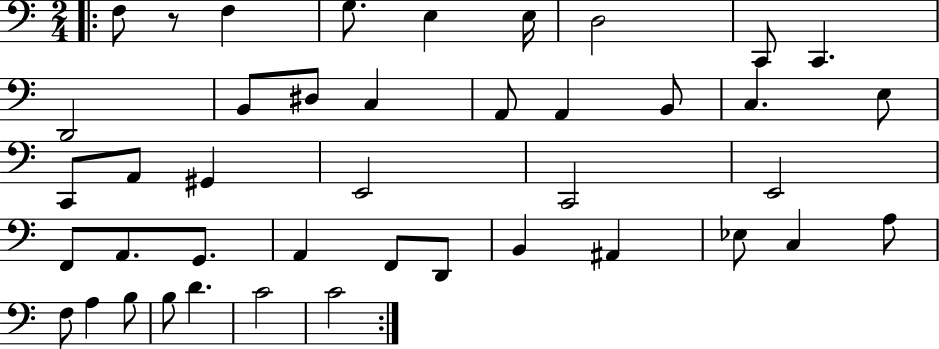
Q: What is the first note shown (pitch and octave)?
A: F3